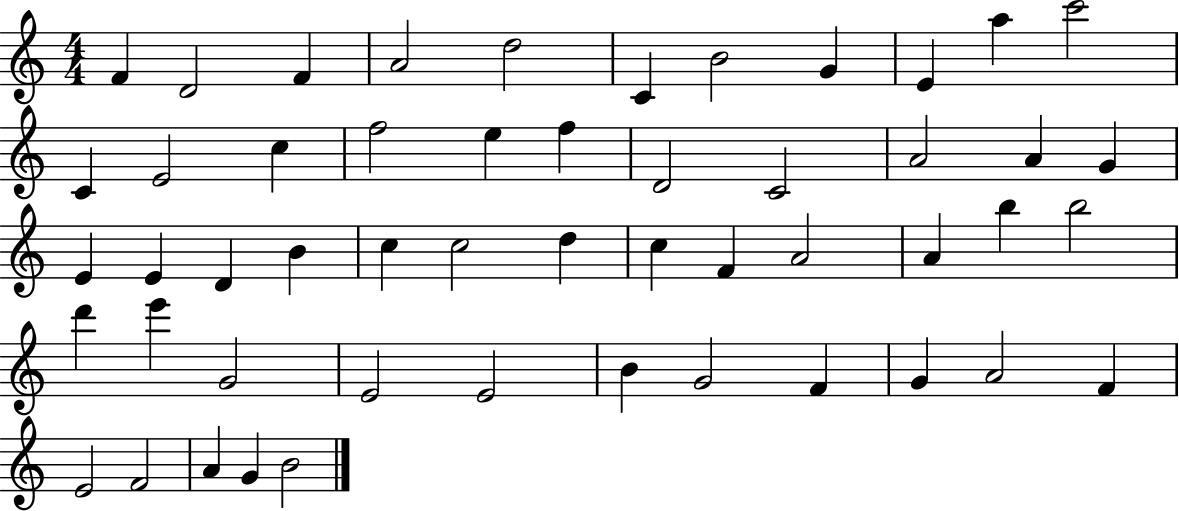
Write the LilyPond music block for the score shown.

{
  \clef treble
  \numericTimeSignature
  \time 4/4
  \key c \major
  f'4 d'2 f'4 | a'2 d''2 | c'4 b'2 g'4 | e'4 a''4 c'''2 | \break c'4 e'2 c''4 | f''2 e''4 f''4 | d'2 c'2 | a'2 a'4 g'4 | \break e'4 e'4 d'4 b'4 | c''4 c''2 d''4 | c''4 f'4 a'2 | a'4 b''4 b''2 | \break d'''4 e'''4 g'2 | e'2 e'2 | b'4 g'2 f'4 | g'4 a'2 f'4 | \break e'2 f'2 | a'4 g'4 b'2 | \bar "|."
}